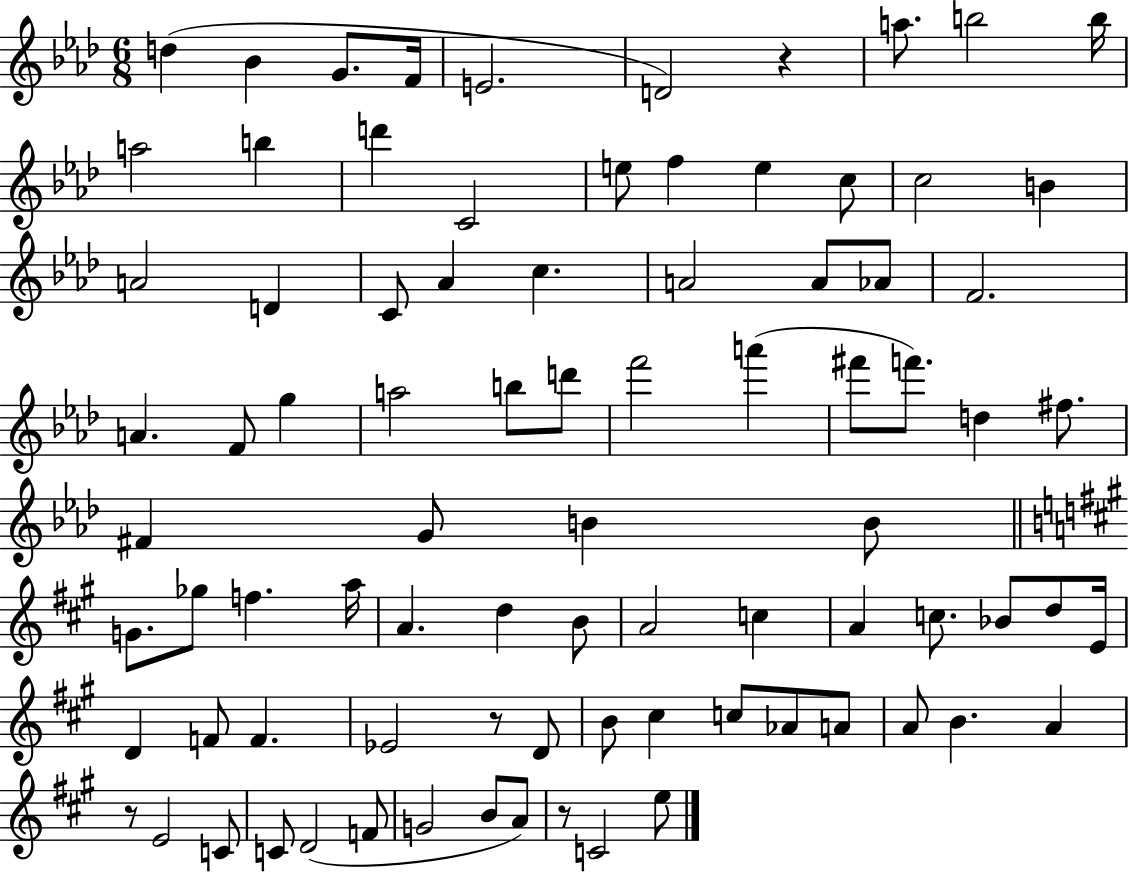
X:1
T:
M:6/8
L:1/8
K:Ab
(=d2 B2 G3/2 F/2 | =E6 | =D4) z2 | =a3/2 =b4 =b/2 |
=a4 =b2 | =d'2 C4 | =e f2 =e2 c | c4 =B2 |
=A4 =D2 | C A2 c3 | =A4 =A _A | F6 |
=A3 F g2 | =a4 =b =d' | f'4 (=a'2 | ^f' =f'3/2) =d2 ^f3/2 |
^F2 G =B2 =B ||
K:A
=G3/2 _g =f3 a/2 | A3 d2 B | A4 =c2 | A2 =c3/2 _B d E/2 |
D2 =F =F3 | _E4 z D | B c2 =c _A =A | A B3 A2 |
z E4 =C | =C (D4 =F | =G4 B A) | z =C4 e |]